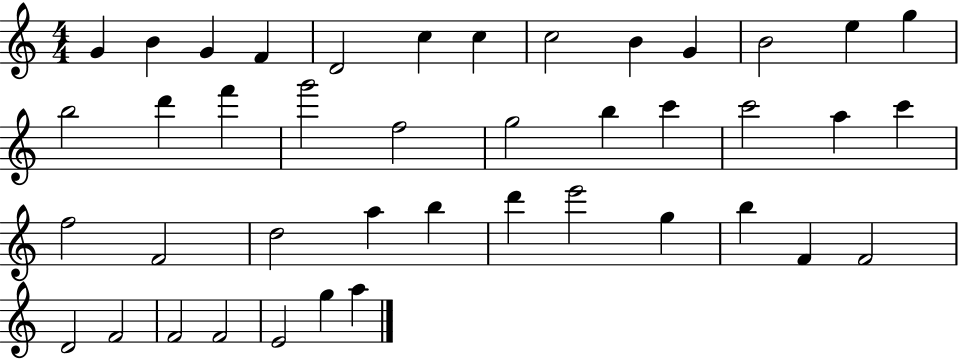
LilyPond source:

{
  \clef treble
  \numericTimeSignature
  \time 4/4
  \key c \major
  g'4 b'4 g'4 f'4 | d'2 c''4 c''4 | c''2 b'4 g'4 | b'2 e''4 g''4 | \break b''2 d'''4 f'''4 | g'''2 f''2 | g''2 b''4 c'''4 | c'''2 a''4 c'''4 | \break f''2 f'2 | d''2 a''4 b''4 | d'''4 e'''2 g''4 | b''4 f'4 f'2 | \break d'2 f'2 | f'2 f'2 | e'2 g''4 a''4 | \bar "|."
}